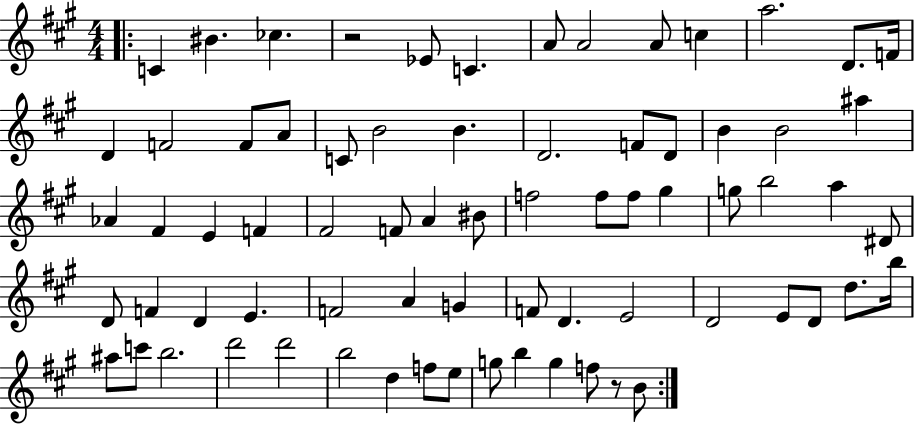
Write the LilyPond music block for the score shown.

{
  \clef treble
  \numericTimeSignature
  \time 4/4
  \key a \major
  \repeat volta 2 { \bar ".|:" c'4 bis'4. ces''4. | r2 ees'8 c'4. | a'8 a'2 a'8 c''4 | a''2. d'8. f'16 | \break d'4 f'2 f'8 a'8 | c'8 b'2 b'4. | d'2. f'8 d'8 | b'4 b'2 ais''4 | \break aes'4 fis'4 e'4 f'4 | fis'2 f'8 a'4 bis'8 | f''2 f''8 f''8 gis''4 | g''8 b''2 a''4 dis'8 | \break d'8 f'4 d'4 e'4. | f'2 a'4 g'4 | f'8 d'4. e'2 | d'2 e'8 d'8 d''8. b''16 | \break ais''8 c'''8 b''2. | d'''2 d'''2 | b''2 d''4 f''8 e''8 | g''8 b''4 g''4 f''8 r8 b'8 | \break }
}